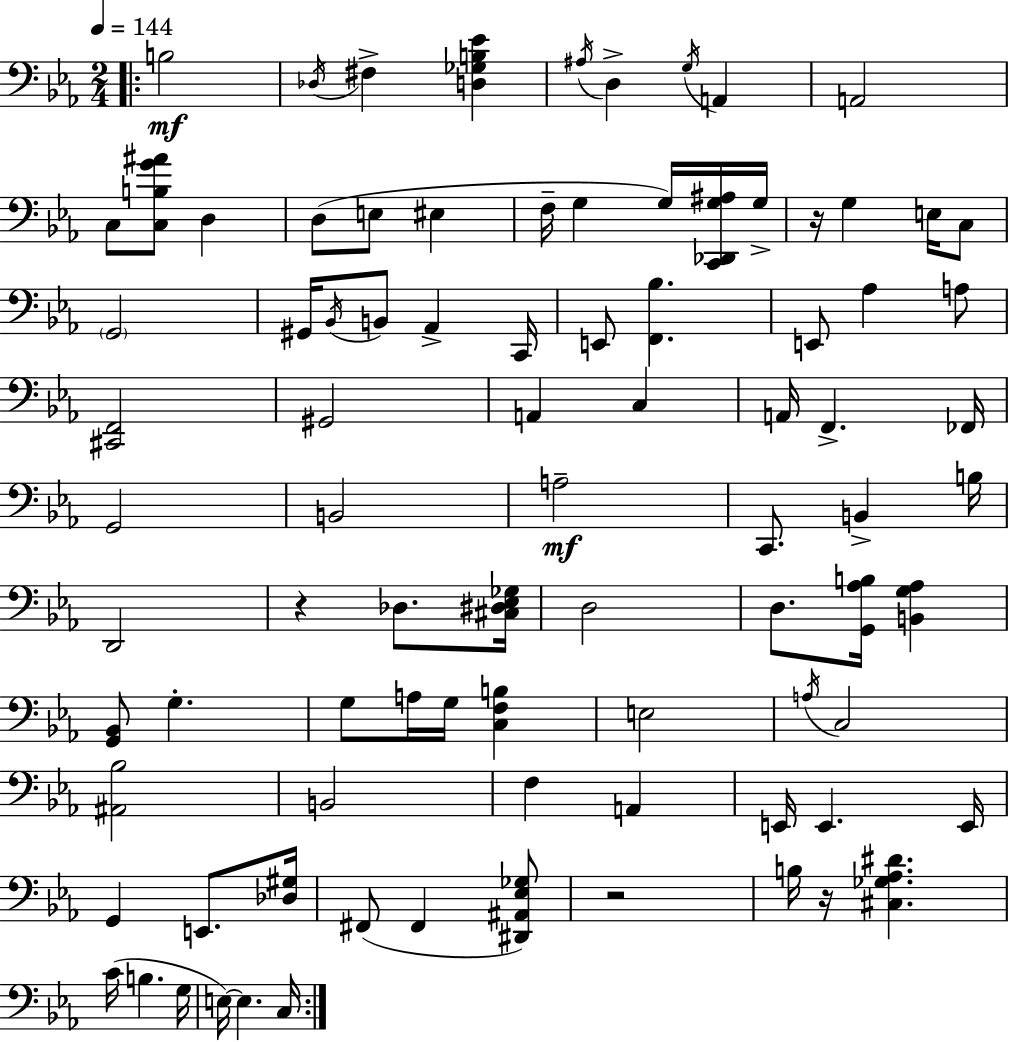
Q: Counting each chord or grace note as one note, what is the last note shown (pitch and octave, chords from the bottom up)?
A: C3